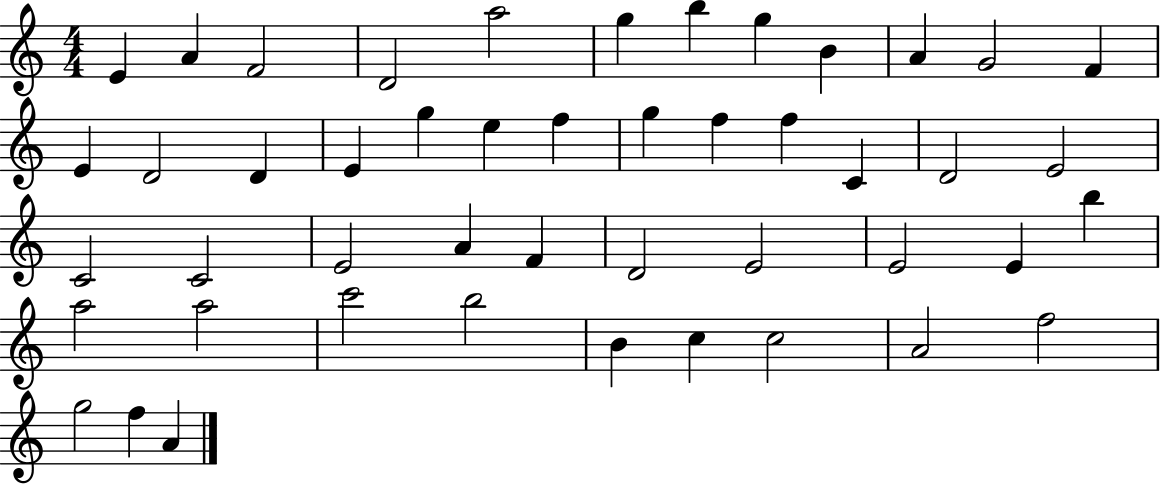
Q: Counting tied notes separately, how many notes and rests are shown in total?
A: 47